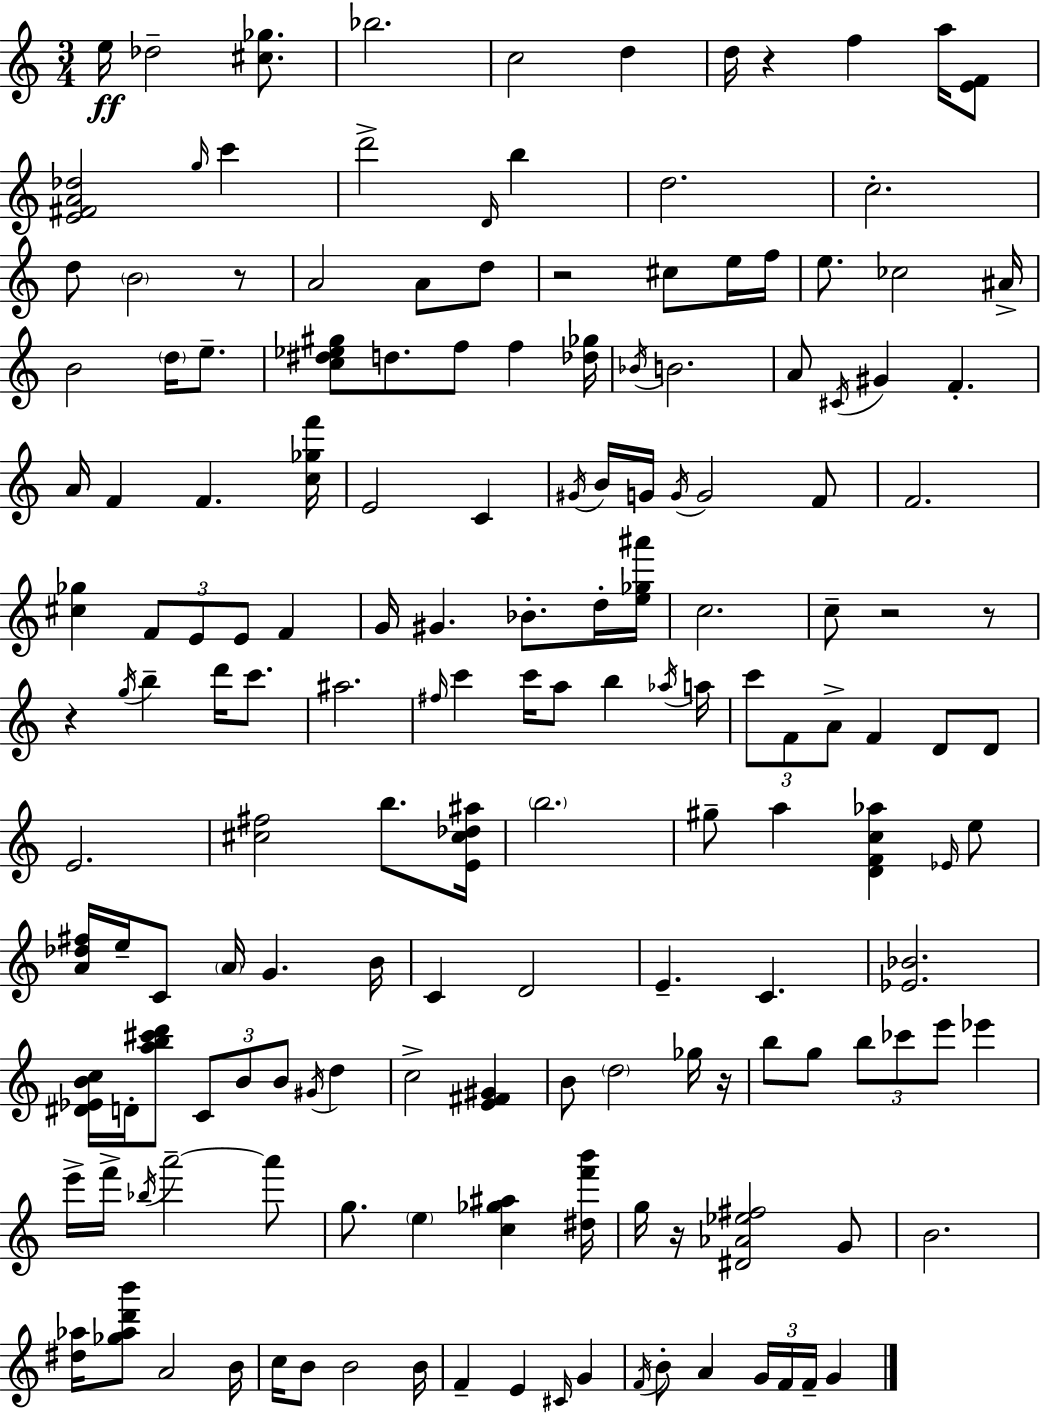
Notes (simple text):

E5/s Db5/h [C#5,Gb5]/e. Bb5/h. C5/h D5/q D5/s R/q F5/q A5/s [E4,F4]/e [E4,F#4,A4,Db5]/h {G5/s} C6/q D6/h {D4/s} B5/q D5/h. C5/h. D5/e B4/h R/e A4/h A4/e D5/e R/h C#5/e E5/s F5/s E5/e. Cb5/h A#4/s B4/h D5/s E5/e. [C5,D#5,Eb5,G#5]/e D5/e. F5/e F5/q [Db5,Gb5]/s {Bb4/s} B4/h. A4/e {C#4/s} G#4/q F4/q. A4/s F4/q F4/q. [C5,Gb5,F6]/s E4/h C4/q {G#4/s} B4/s G4/s {G4/s} G4/h F4/e F4/h. [C#5,Gb5]/q 3(F4/e E4/e E4/e) F4/q G4/s G#4/q. Bb4/e. D5/s [E5,Gb5,A#6]/s C5/h. C5/e R/h R/e R/q {G5/s} B5/q D6/s C6/e. A#5/h. {F#5/s} C6/q C6/s A5/e B5/q {Ab5/s} A5/s 3(C6/e F4/e A4/e) F4/q D4/e D4/e E4/h. [C#5,F#5]/h B5/e. [E4,C#5,Db5,A#5]/s B5/h. G#5/e A5/q [D4,F4,C5,Ab5]/q {Eb4/s} E5/e [A4,Db5,F#5]/s E5/s C4/e A4/s G4/q. B4/s C4/q D4/h E4/q. C4/q. [Eb4,Bb4]/h. [D#4,Eb4,B4,C5]/s D4/s [A5,B5,C#6,D6]/e 3(C4/e B4/e B4/e) {G#4/s} D5/q C5/h [E4,F#4,G#4]/q B4/e D5/h Gb5/s R/s B5/e G5/e 3(B5/e Cb6/e E6/e) Eb6/q E6/s F6/s {Bb5/s} A6/h A6/e G5/e. E5/q [C5,Gb5,A#5]/q [D#5,F6,B6]/s G5/s R/s [D#4,Ab4,Eb5,F#5]/h G4/e B4/h. [D#5,Ab5]/s [Gb5,Ab5,D6,B6]/e A4/h B4/s C5/s B4/e B4/h B4/s F4/q E4/q {C#4/s} G4/q {F4/s} B4/e A4/q 3(G4/s F4/s F4/s) G4/q